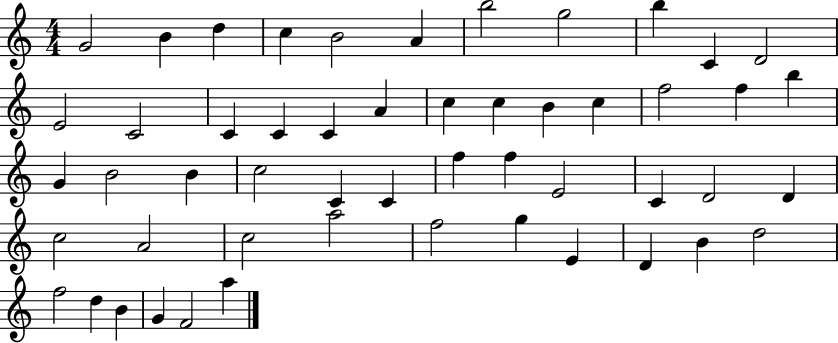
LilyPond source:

{
  \clef treble
  \numericTimeSignature
  \time 4/4
  \key c \major
  g'2 b'4 d''4 | c''4 b'2 a'4 | b''2 g''2 | b''4 c'4 d'2 | \break e'2 c'2 | c'4 c'4 c'4 a'4 | c''4 c''4 b'4 c''4 | f''2 f''4 b''4 | \break g'4 b'2 b'4 | c''2 c'4 c'4 | f''4 f''4 e'2 | c'4 d'2 d'4 | \break c''2 a'2 | c''2 a''2 | f''2 g''4 e'4 | d'4 b'4 d''2 | \break f''2 d''4 b'4 | g'4 f'2 a''4 | \bar "|."
}